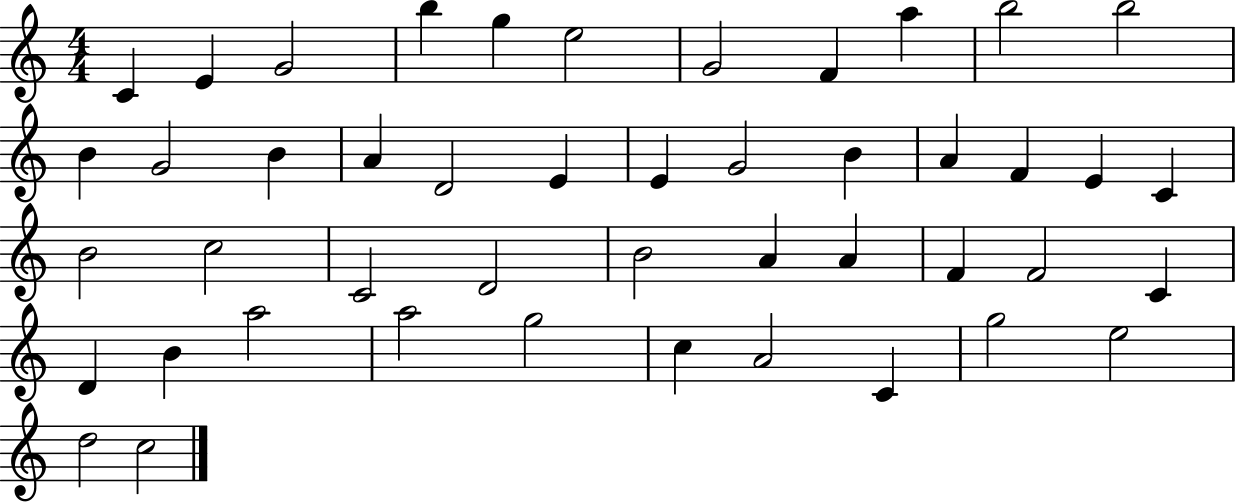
C4/q E4/q G4/h B5/q G5/q E5/h G4/h F4/q A5/q B5/h B5/h B4/q G4/h B4/q A4/q D4/h E4/q E4/q G4/h B4/q A4/q F4/q E4/q C4/q B4/h C5/h C4/h D4/h B4/h A4/q A4/q F4/q F4/h C4/q D4/q B4/q A5/h A5/h G5/h C5/q A4/h C4/q G5/h E5/h D5/h C5/h